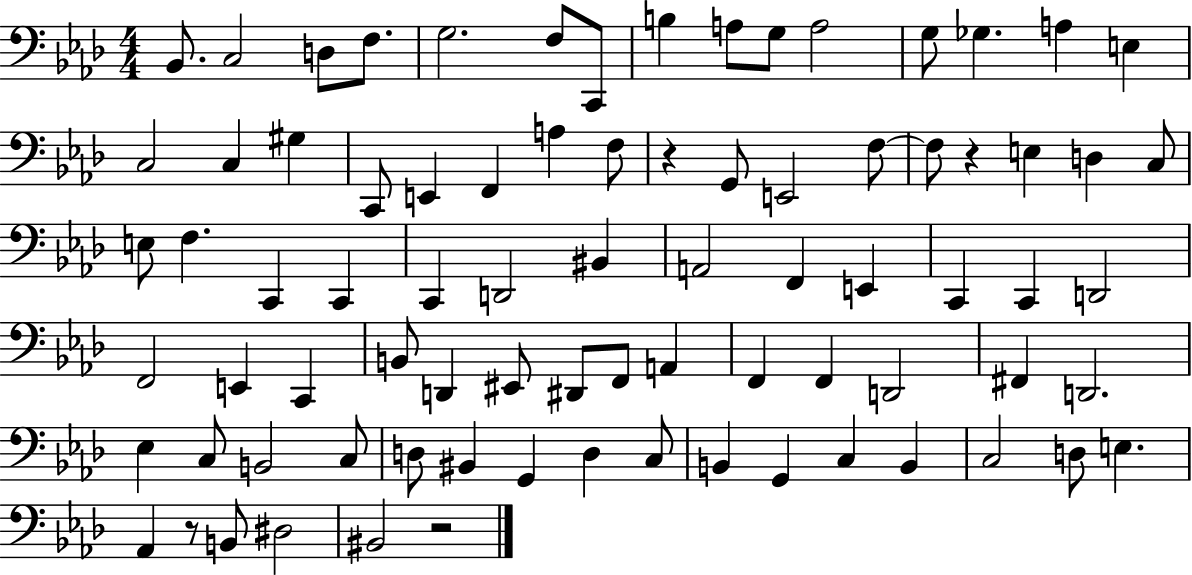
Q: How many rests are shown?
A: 4